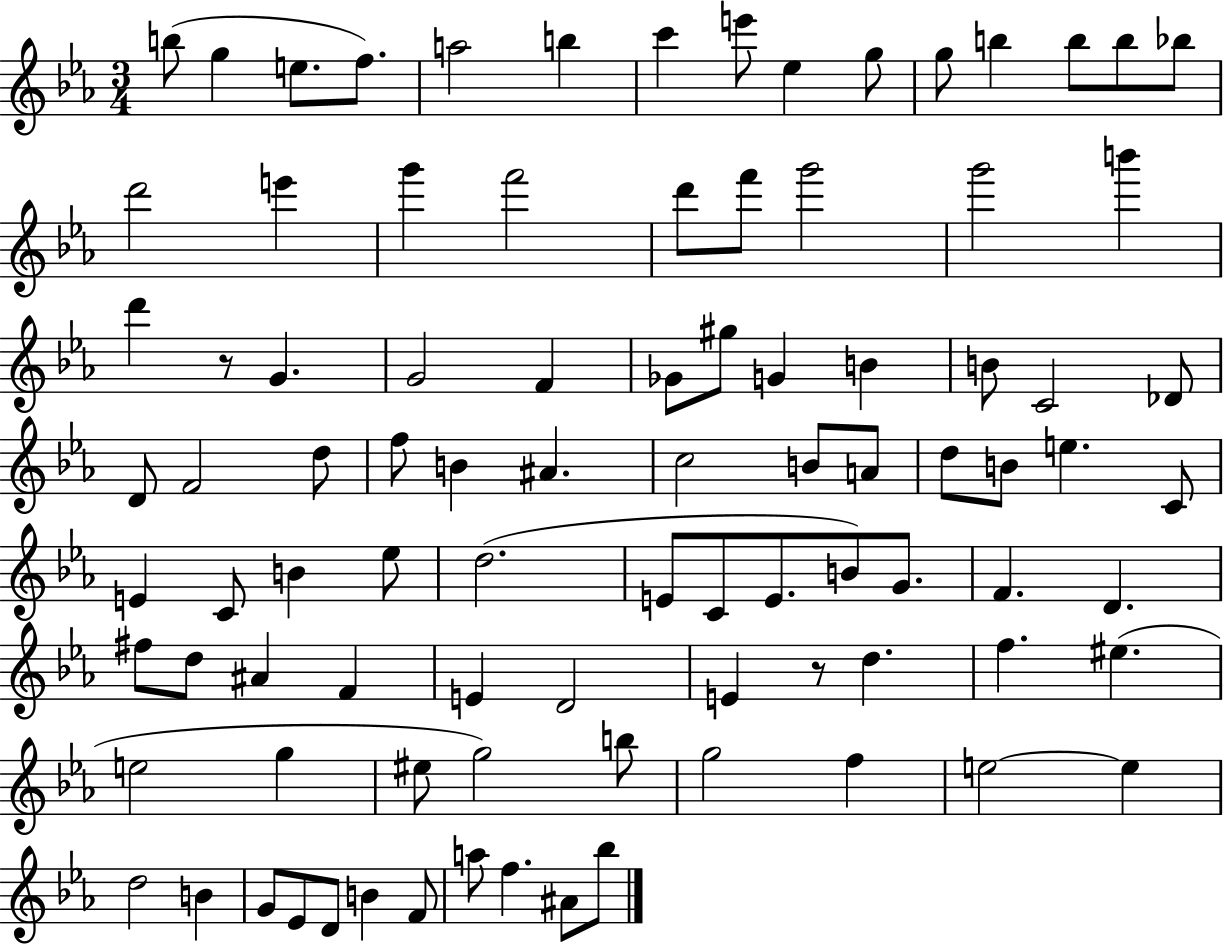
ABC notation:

X:1
T:
M:3/4
L:1/8
K:Eb
(=b g2 =e3/2 f3/2) | =a4 =b2 | c'2 =e' _e2 g | g =b2 =b =b _b |
d'4 =e'2 | g'2 f'4 | d' f' g'4 | g'4 =b'2 |
d'2 z G3 | G4 F2 | _G ^g =G2 =B2 | =B C4 _D |
D F4 d | f =B2 ^A3 | c4 =B =A | d =B =e3 C |
=E2 C =B2 _e | (d6 | =E C =E3/2 =B) G3/2 | F3 D3 |
^f d ^A2 =F2 | =E2 D4 | =E2 z d3 | f3 (^e3 |
=e4 g2 | ^e g4) =b | g4 f2 | =e4- =e2 |
d4 =B2 | G E D =B2 F | =a f3 ^A b |]